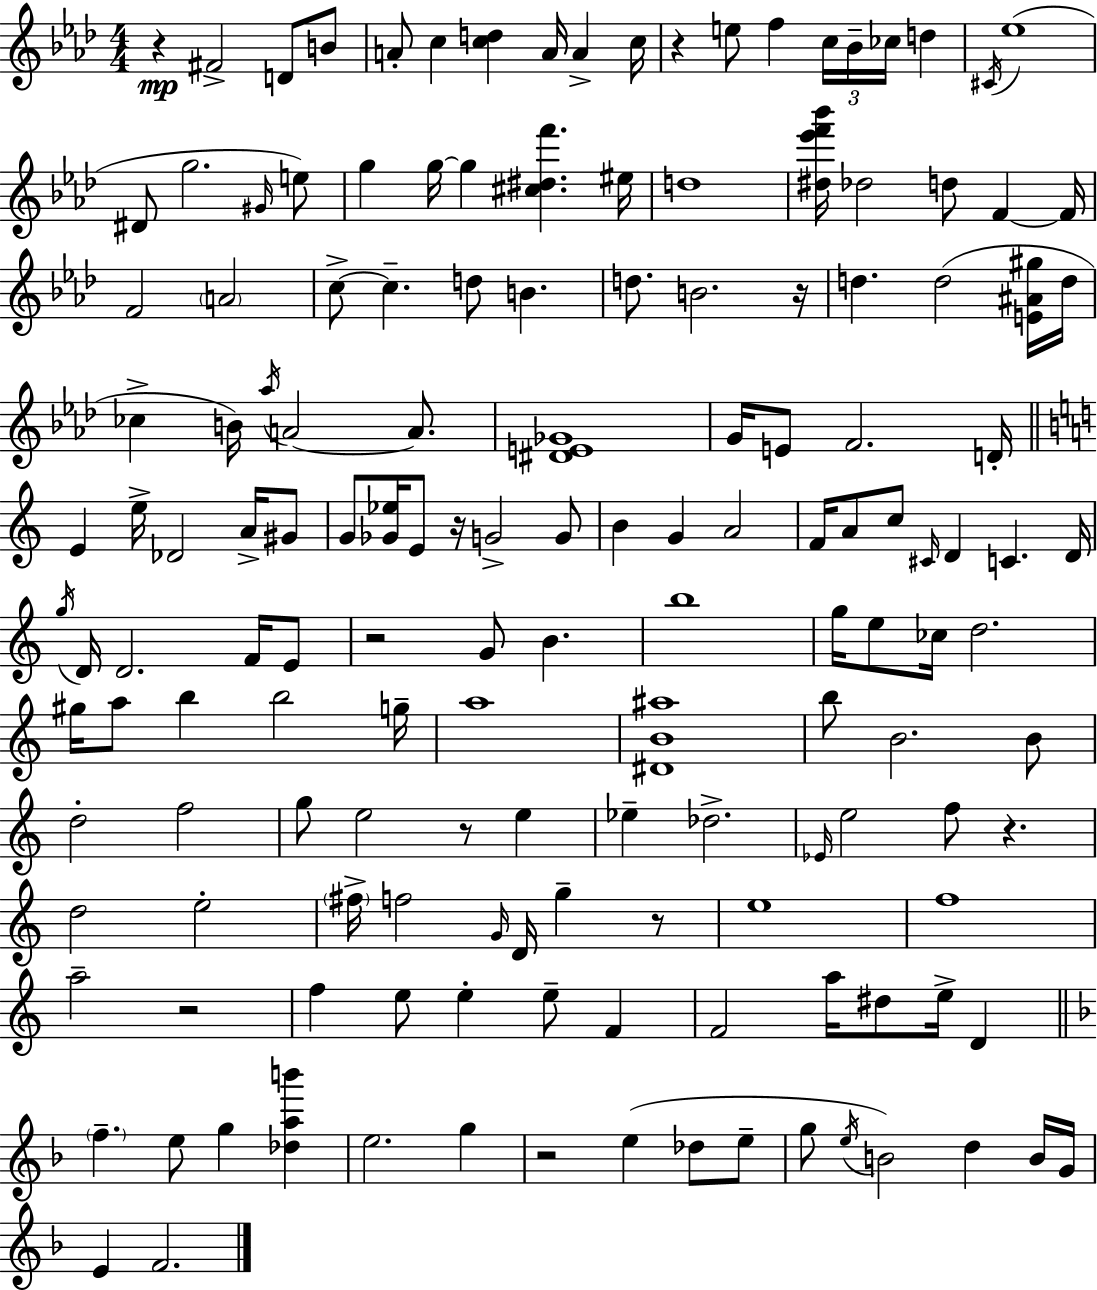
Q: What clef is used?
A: treble